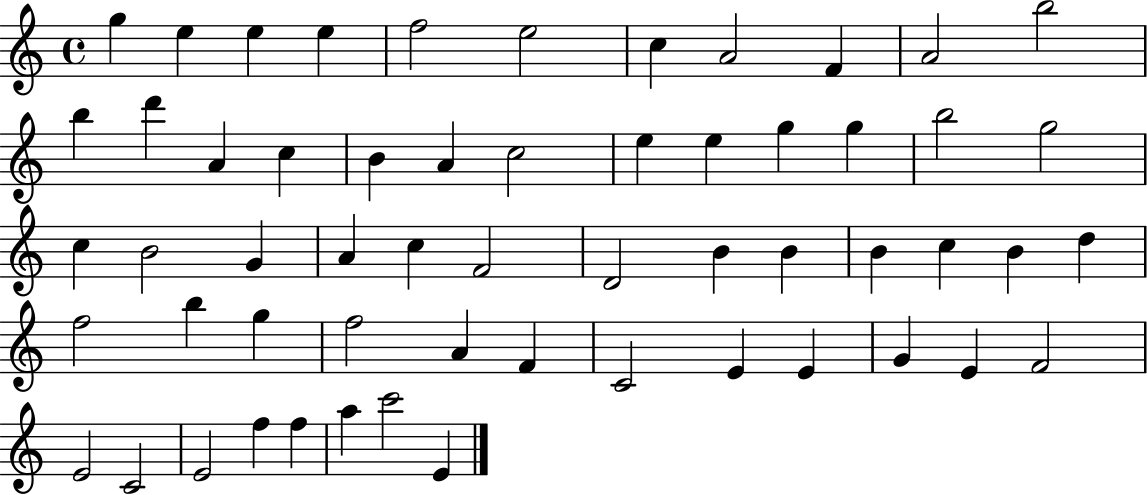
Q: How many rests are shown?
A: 0